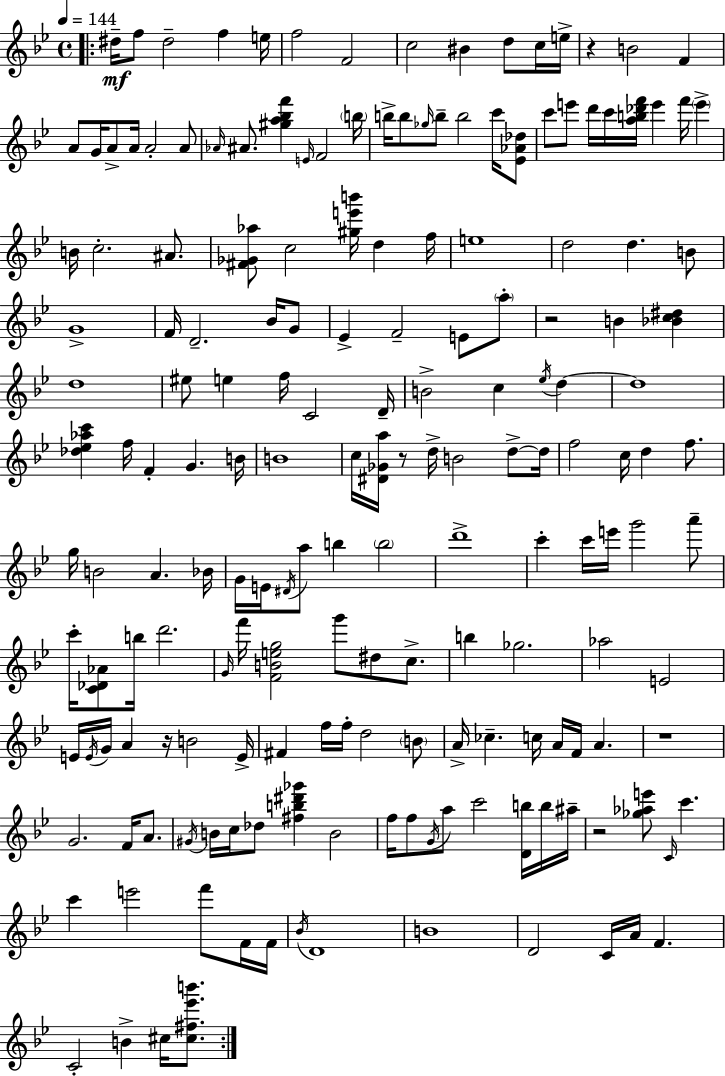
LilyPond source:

{
  \clef treble
  \time 4/4
  \defaultTimeSignature
  \key bes \major
  \tempo 4 = 144
  \repeat volta 2 { \bar ".|:" dis''16--\mf f''8 dis''2-- f''4 e''16 | f''2 f'2 | c''2 bis'4 d''8 c''16 e''16-> | r4 b'2 f'4 | \break a'8 g'16 a'8-> a'16 a'2-. a'8 | \grace { aes'16 } ais'8. <gis'' a'' bes'' f'''>4 \grace { e'16 } f'2 \parenthesize b''16 | b''16-> b''8 \grace { ges''16 } b''8-- b''2 c'''16 <ees' aes' des''>8 | c'''8 e'''8 d'''16 c'''16 <a'' b'' des''' f'''>16 e'''4 f'''16 \parenthesize e'''4-> | \break b'16 c''2.-. ais'8. | <fis' ges' aes''>8 c''2 <gis'' e''' b'''>16 d''4 f''16 | e''1 | d''2 d''4. b'8 | \break g'1-> | f'16 d'2.-- bes'16 g'8 | ees'4-> f'2-- e'8 \parenthesize a''8-. | r2 b'4 <bes' c'' dis''>4 | \break d''1 | eis''8 e''4 f''16 c'2 d'16-- | b'2-> c''4 \acciaccatura { ees''16 } d''4~ | d''1 | \break <des'' ees'' aes'' c'''>4 f''16 f'4-. g'4. b'16 | b'1 | c''16 <dis' ges' a''>16 r8 d''16-> b'2 d''8->~ d''16 | f''2 c''16 d''4 f''8. | \break g''16 b'2 a'4. bes'16 | g'16 e'16 \acciaccatura { dis'16 } a''8 b''4 \parenthesize b''2 | d'''1-> | c'''4-. c'''16 e'''16 g'''2 a'''8-- | \break c'''16-. <c' des' aes'>8 b''16 d'''2. | \grace { g'16 } f'''16 <f' b' e'' g''>2 g'''8 dis''8 c''8.-> | b''4 ges''2. | aes''2 e'2 | \break e'16 \acciaccatura { e'16 } g'16 a'4 r16 b'2 e'16-> | fis'4 f''16 f''16-. d''2 \parenthesize b'8 | a'16-> ces''4.-- c''16 a'16 f'16 a'4. | r1 | \break g'2. f'16 a'8. | \acciaccatura { gis'16 } b'16 c''16 des''8 <fis'' b'' dis''' ges'''>4 b'2 | f''16 f''8 \acciaccatura { g'16 } a''8 c'''2 <d' b''>16 b''16 ais''16-- | r2 <ges'' aes'' e'''>8 \grace { c'16 } c'''4. | \break c'''4 e'''2 f'''8 f'16 f'16 | \acciaccatura { bes'16 } d'1 | b'1 | d'2 c'16 a'16 f'4. | \break c'2-. b'4-> cis''16 <cis'' fis'' ees''' b'''>8. | }
}